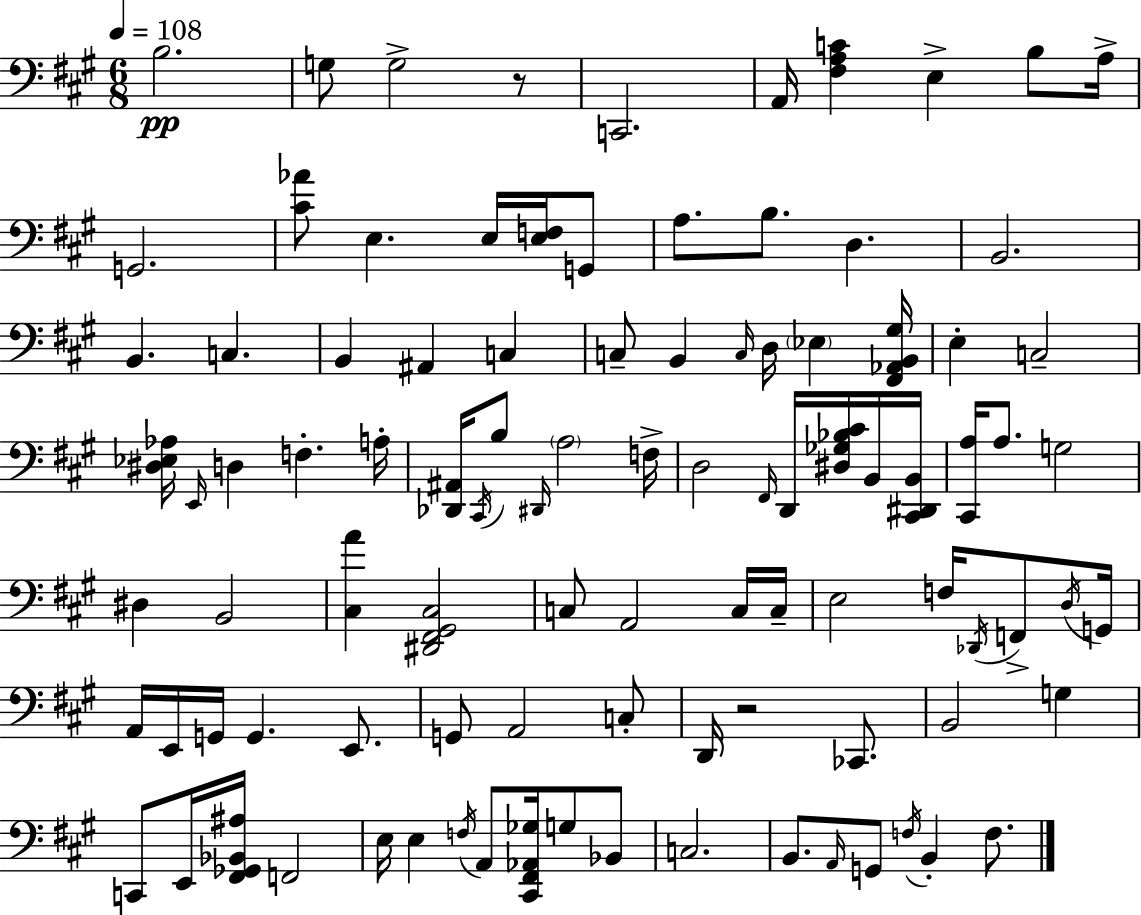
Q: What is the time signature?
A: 6/8